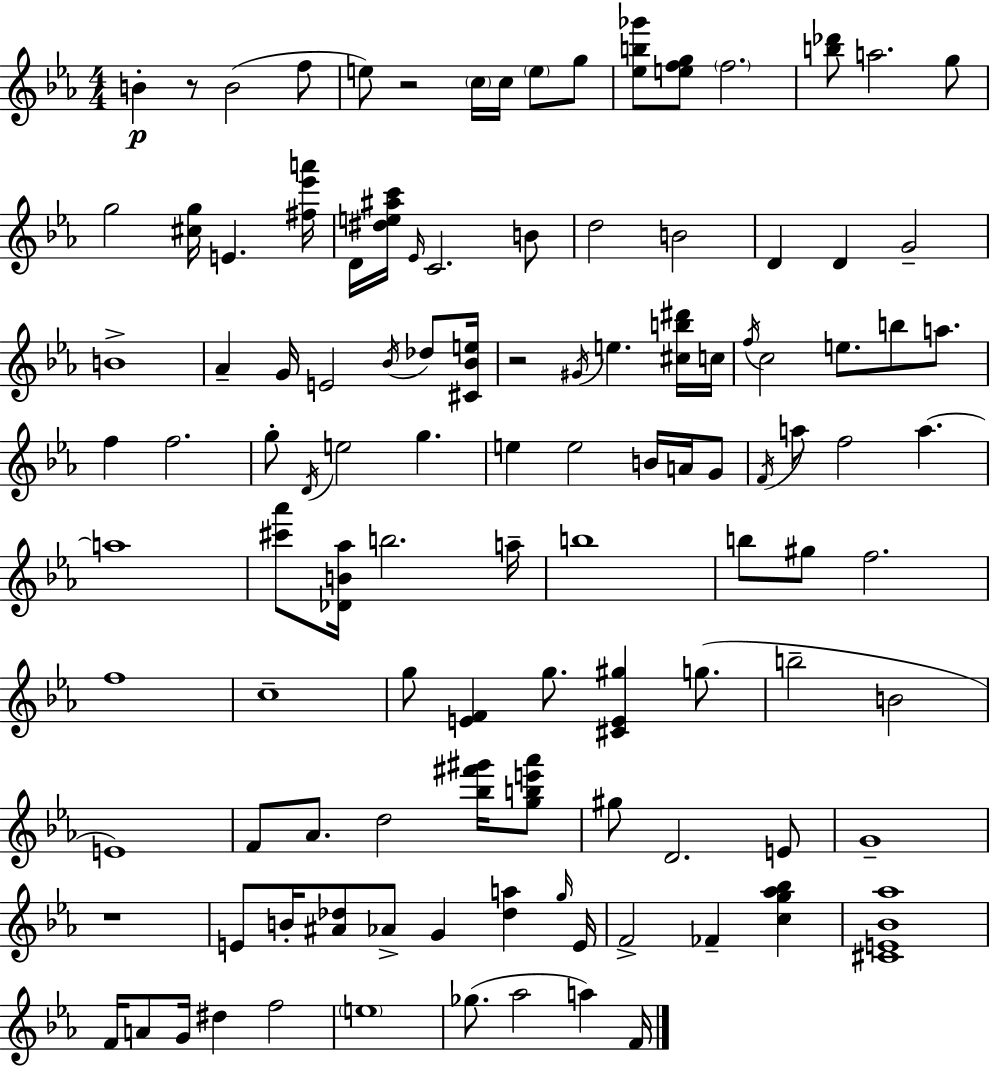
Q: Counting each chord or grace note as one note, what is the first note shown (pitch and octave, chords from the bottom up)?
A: B4